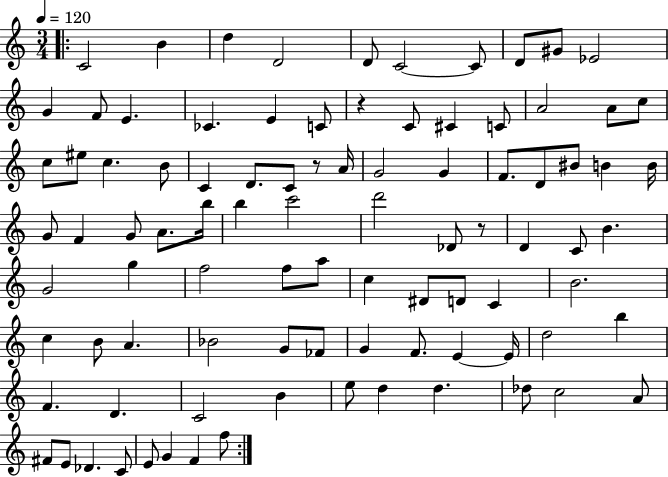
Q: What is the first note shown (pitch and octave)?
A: C4